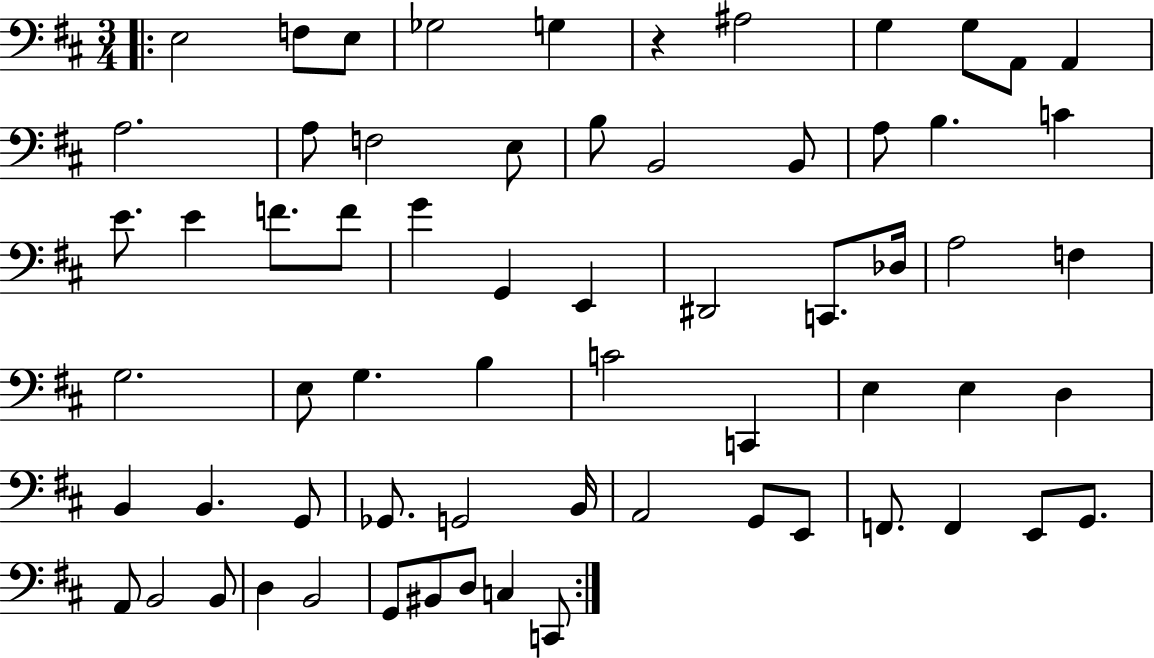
X:1
T:
M:3/4
L:1/8
K:D clef=bass
|: E,4 =F, E, | _G,4 =G,2 | z2 ^A,4 | G,2 G, A,, A,,2 |
A,6 | A, =F,4 E, | B, B,,4 B,, | A, B,3 =C2 |
E3/2 E2 =F3/2 =F | G2 G,,2 E,,2 | ^D,,4 =C,,3/2 _D,/2 | A,4 =F,2 |
G,6 | E, G,3 B,2 | =C4 =C,,2 | E,2 E,2 D,2 |
B,,2 B,,3 G,, | _G,,3/2 =G,,4 B,,/2 | A,,4 G,, E,, | =F,,3/2 =F,,2 E,, G,,3/2 |
A,, B,,4 B,, | D,2 B,,4 | G,, ^B,, D, =C,2 =C,, :|